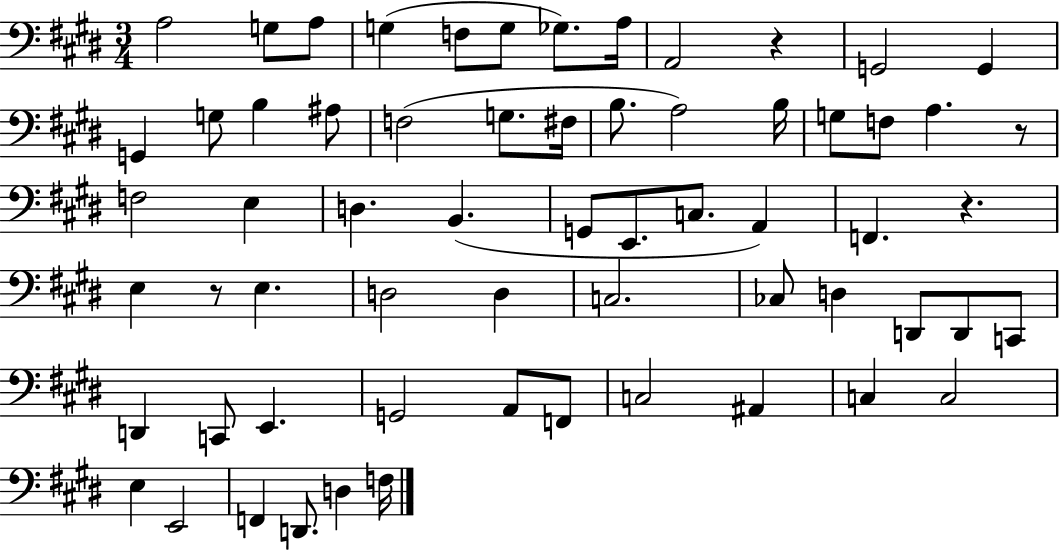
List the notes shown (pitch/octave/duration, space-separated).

A3/h G3/e A3/e G3/q F3/e G3/e Gb3/e. A3/s A2/h R/q G2/h G2/q G2/q G3/e B3/q A#3/e F3/h G3/e. F#3/s B3/e. A3/h B3/s G3/e F3/e A3/q. R/e F3/h E3/q D3/q. B2/q. G2/e E2/e. C3/e. A2/q F2/q. R/q. E3/q R/e E3/q. D3/h D3/q C3/h. Cb3/e D3/q D2/e D2/e C2/e D2/q C2/e E2/q. G2/h A2/e F2/e C3/h A#2/q C3/q C3/h E3/q E2/h F2/q D2/e. D3/q F3/s